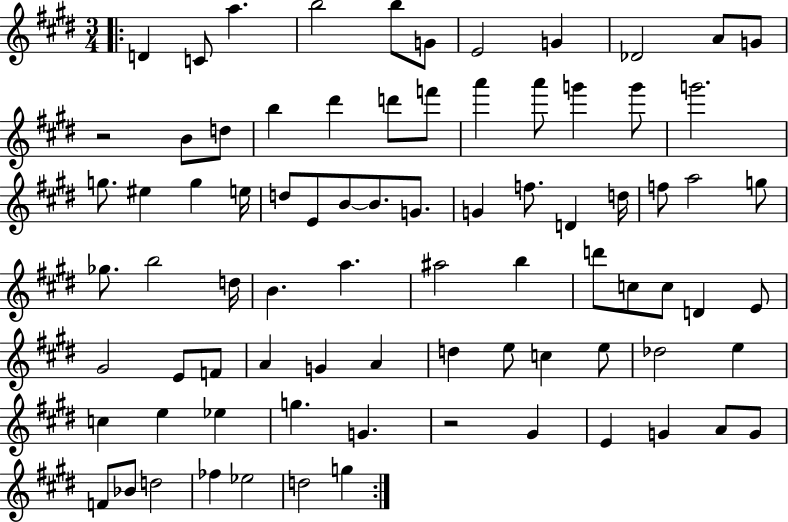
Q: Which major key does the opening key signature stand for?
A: E major